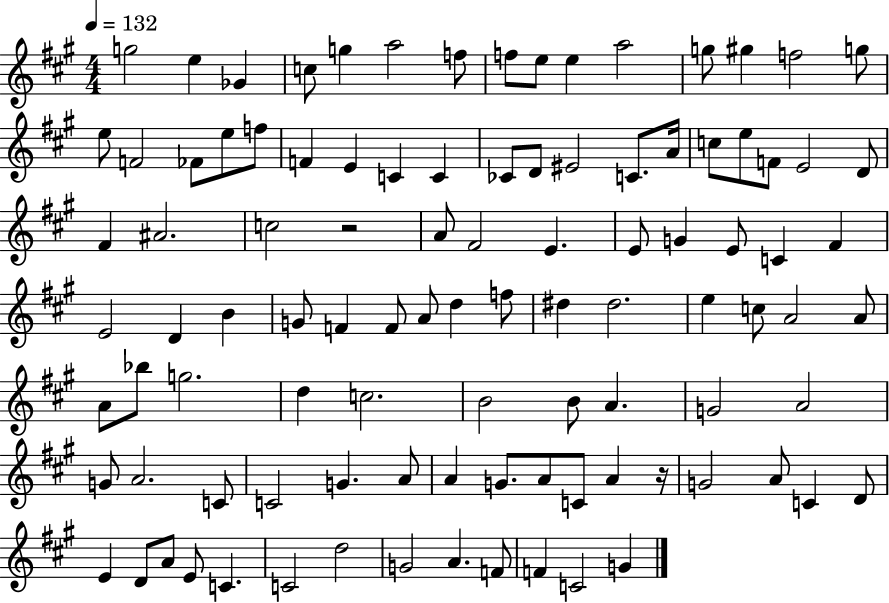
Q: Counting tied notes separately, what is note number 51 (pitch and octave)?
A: F4